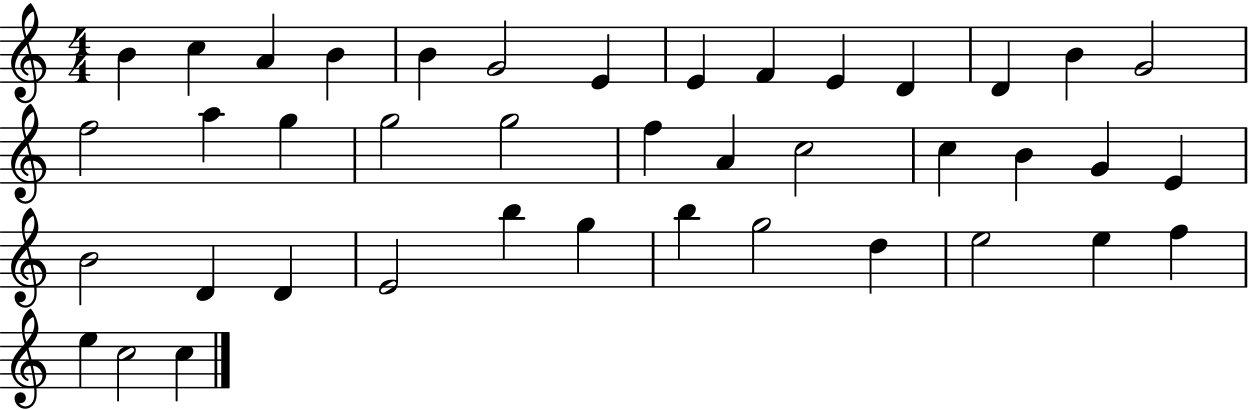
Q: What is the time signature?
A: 4/4